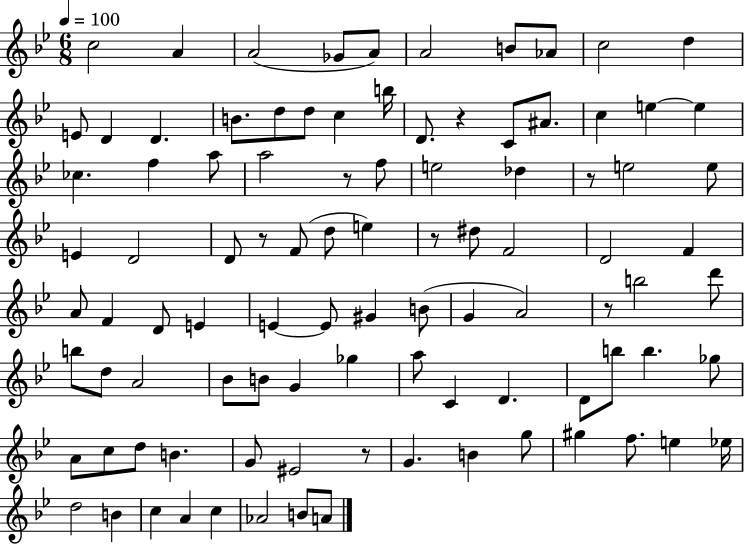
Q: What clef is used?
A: treble